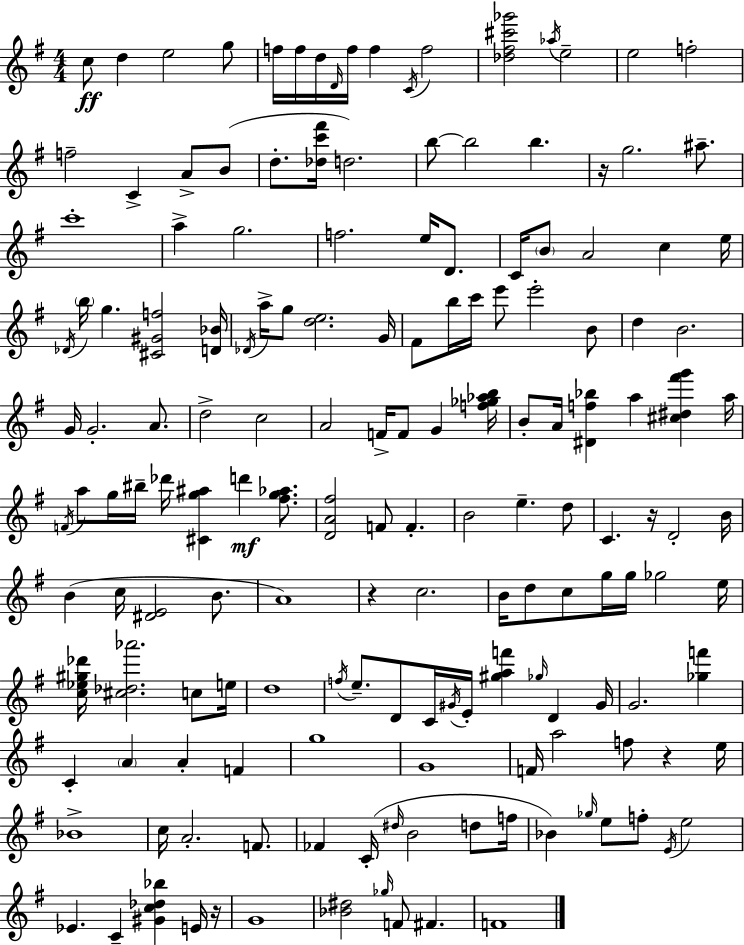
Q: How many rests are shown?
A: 5